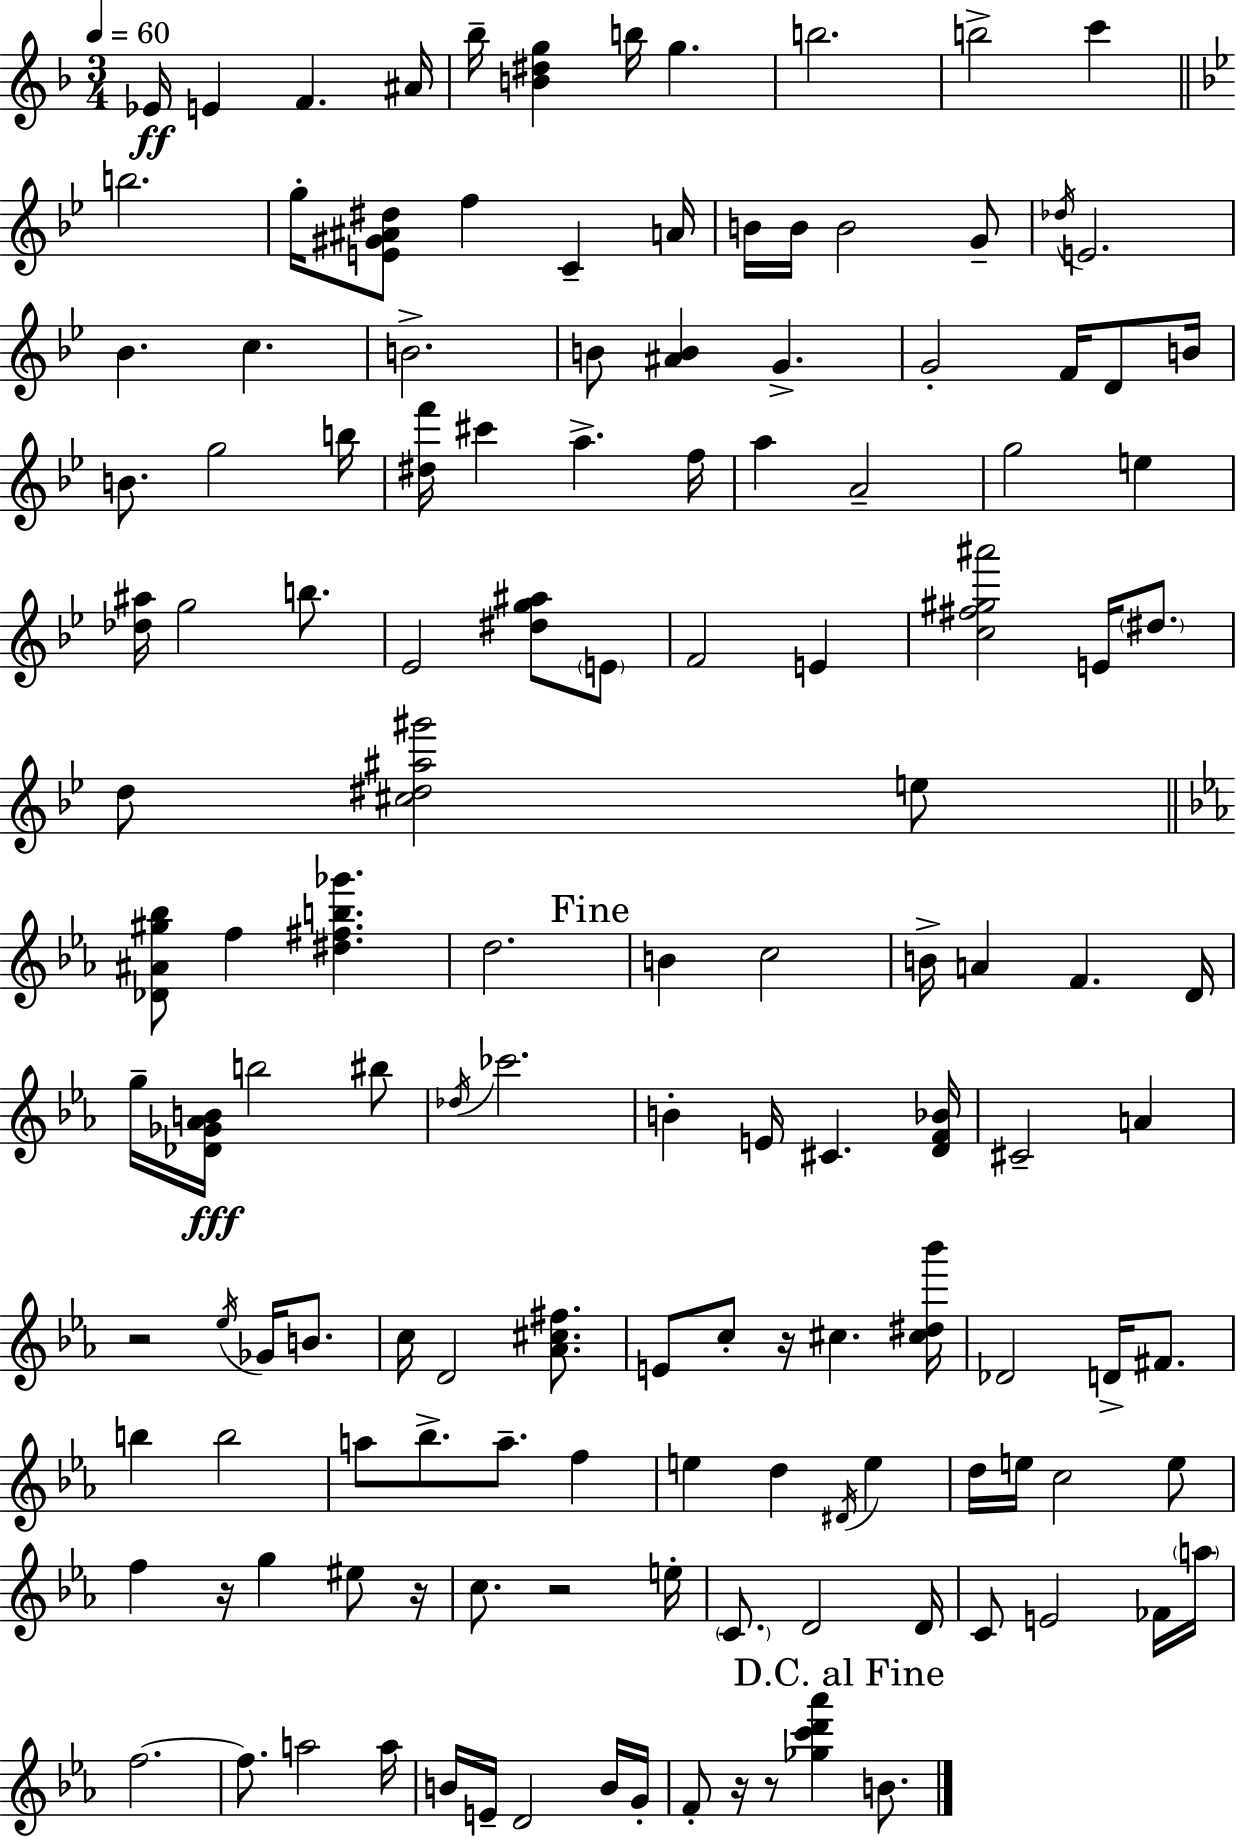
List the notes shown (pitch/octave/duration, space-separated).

Eb4/s E4/q F4/q. A#4/s Bb5/s [B4,D#5,G5]/q B5/s G5/q. B5/h. B5/h C6/q B5/h. G5/s [E4,G#4,A#4,D#5]/e F5/q C4/q A4/s B4/s B4/s B4/h G4/e {Db5/s} E4/h. Bb4/q. C5/q. B4/h. B4/e [A#4,B4]/q G4/q. G4/h F4/s D4/e B4/s B4/e. G5/h B5/s [D#5,F6]/s C#6/q A5/q. F5/s A5/q A4/h G5/h E5/q [Db5,A#5]/s G5/h B5/e. Eb4/h [D#5,G5,A#5]/e E4/e F4/h E4/q [C5,F#5,G#5,A#6]/h E4/s D#5/e. D5/e [C#5,D#5,A#5,G#6]/h E5/e [Db4,A#4,G#5,Bb5]/e F5/q [D#5,F#5,B5,Gb6]/q. D5/h. B4/q C5/h B4/s A4/q F4/q. D4/s G5/s [Db4,Gb4,Ab4,B4]/s B5/h B#5/e {Db5/s} Cb6/h. B4/q E4/s C#4/q. [D4,F4,Bb4]/s C#4/h A4/q R/h {Eb5/s} Gb4/s B4/e. C5/s D4/h [Ab4,C#5,F#5]/e. E4/e C5/e R/s C#5/q. [C#5,D#5,Bb6]/s Db4/h D4/s F#4/e. B5/q B5/h A5/e Bb5/e. A5/e. F5/q E5/q D5/q {D#4/s} E5/q D5/s E5/s C5/h E5/e F5/q R/s G5/q E#5/e R/s C5/e. R/h E5/s C4/e. D4/h D4/s C4/e E4/h Fb4/s A5/s F5/h. F5/e. A5/h A5/s B4/s E4/s D4/h B4/s G4/s F4/e R/s R/e [Gb5,C6,D6,Ab6]/q B4/e.